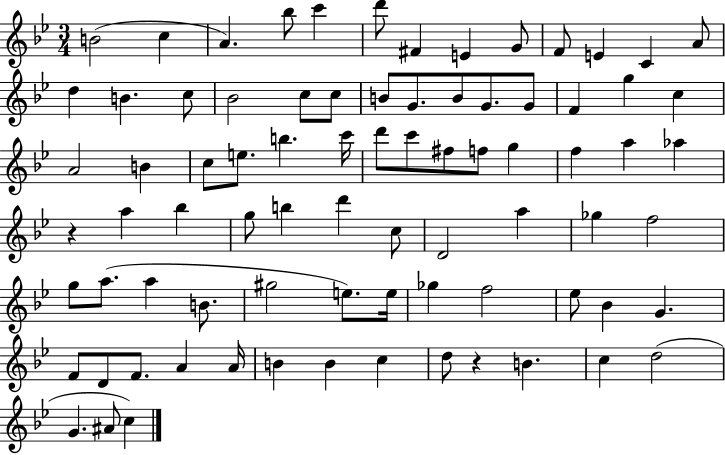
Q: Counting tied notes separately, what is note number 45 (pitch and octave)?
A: B5